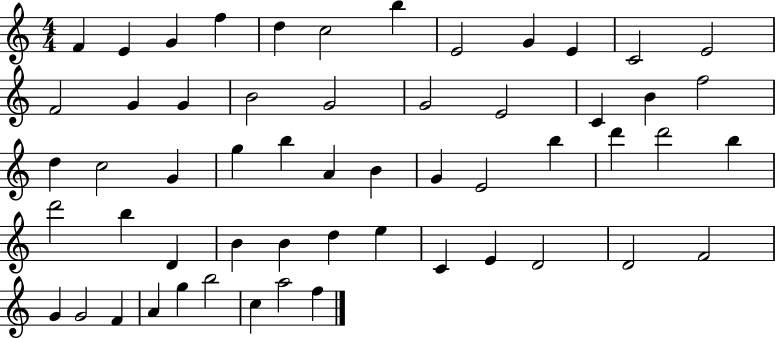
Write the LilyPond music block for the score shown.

{
  \clef treble
  \numericTimeSignature
  \time 4/4
  \key c \major
  f'4 e'4 g'4 f''4 | d''4 c''2 b''4 | e'2 g'4 e'4 | c'2 e'2 | \break f'2 g'4 g'4 | b'2 g'2 | g'2 e'2 | c'4 b'4 f''2 | \break d''4 c''2 g'4 | g''4 b''4 a'4 b'4 | g'4 e'2 b''4 | d'''4 d'''2 b''4 | \break d'''2 b''4 d'4 | b'4 b'4 d''4 e''4 | c'4 e'4 d'2 | d'2 f'2 | \break g'4 g'2 f'4 | a'4 g''4 b''2 | c''4 a''2 f''4 | \bar "|."
}